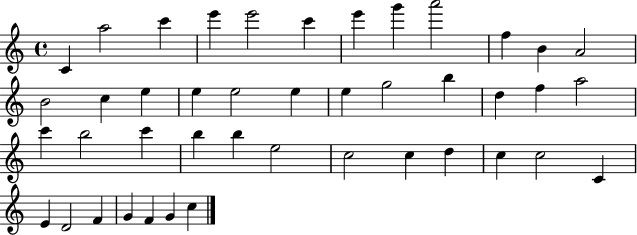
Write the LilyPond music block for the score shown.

{
  \clef treble
  \time 4/4
  \defaultTimeSignature
  \key c \major
  c'4 a''2 c'''4 | e'''4 e'''2 c'''4 | e'''4 g'''4 a'''2 | f''4 b'4 a'2 | \break b'2 c''4 e''4 | e''4 e''2 e''4 | e''4 g''2 b''4 | d''4 f''4 a''2 | \break c'''4 b''2 c'''4 | b''4 b''4 e''2 | c''2 c''4 d''4 | c''4 c''2 c'4 | \break e'4 d'2 f'4 | g'4 f'4 g'4 c''4 | \bar "|."
}